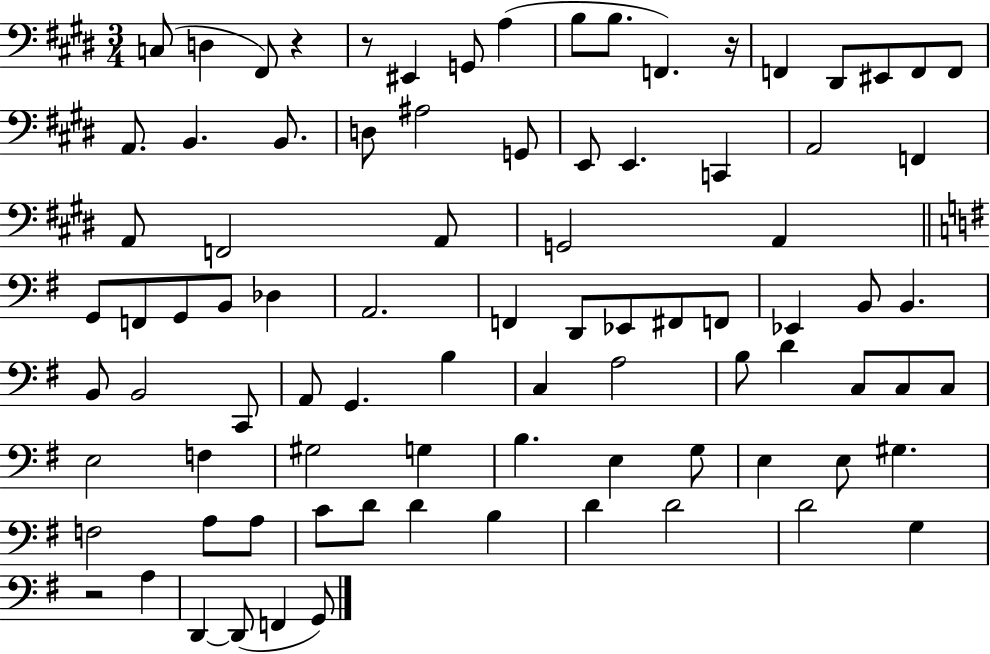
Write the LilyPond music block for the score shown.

{
  \clef bass
  \numericTimeSignature
  \time 3/4
  \key e \major
  c8( d4 fis,8) r4 | r8 eis,4 g,8 a4( | b8 b8. f,4.) r16 | f,4 dis,8 eis,8 f,8 f,8 | \break a,8. b,4. b,8. | d8 ais2 g,8 | e,8 e,4. c,4 | a,2 f,4 | \break a,8 f,2 a,8 | g,2 a,4 | \bar "||" \break \key e \minor g,8 f,8 g,8 b,8 des4 | a,2. | f,4 d,8 ees,8 fis,8 f,8 | ees,4 b,8 b,4. | \break b,8 b,2 c,8 | a,8 g,4. b4 | c4 a2 | b8 d'4 c8 c8 c8 | \break e2 f4 | gis2 g4 | b4. e4 g8 | e4 e8 gis4. | \break f2 a8 a8 | c'8 d'8 d'4 b4 | d'4 d'2 | d'2 g4 | \break r2 a4 | d,4~ d,8( f,4 g,8) | \bar "|."
}